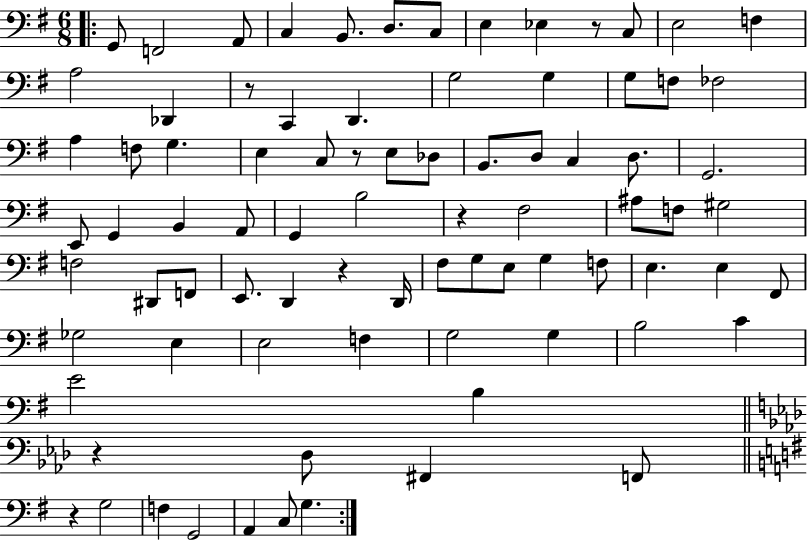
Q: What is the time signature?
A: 6/8